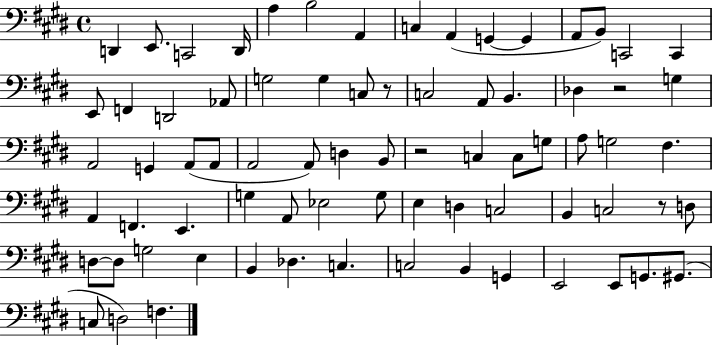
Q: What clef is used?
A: bass